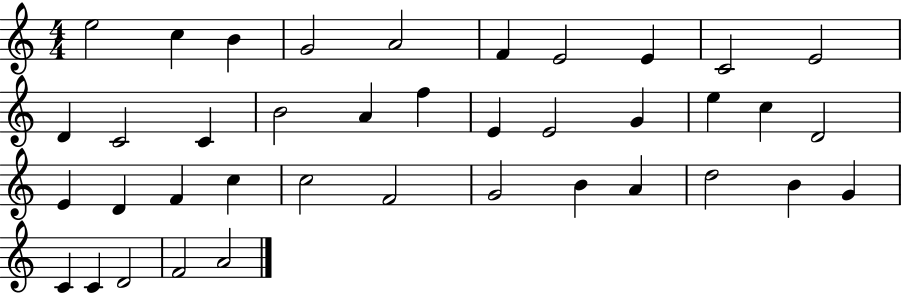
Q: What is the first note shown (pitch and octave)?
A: E5